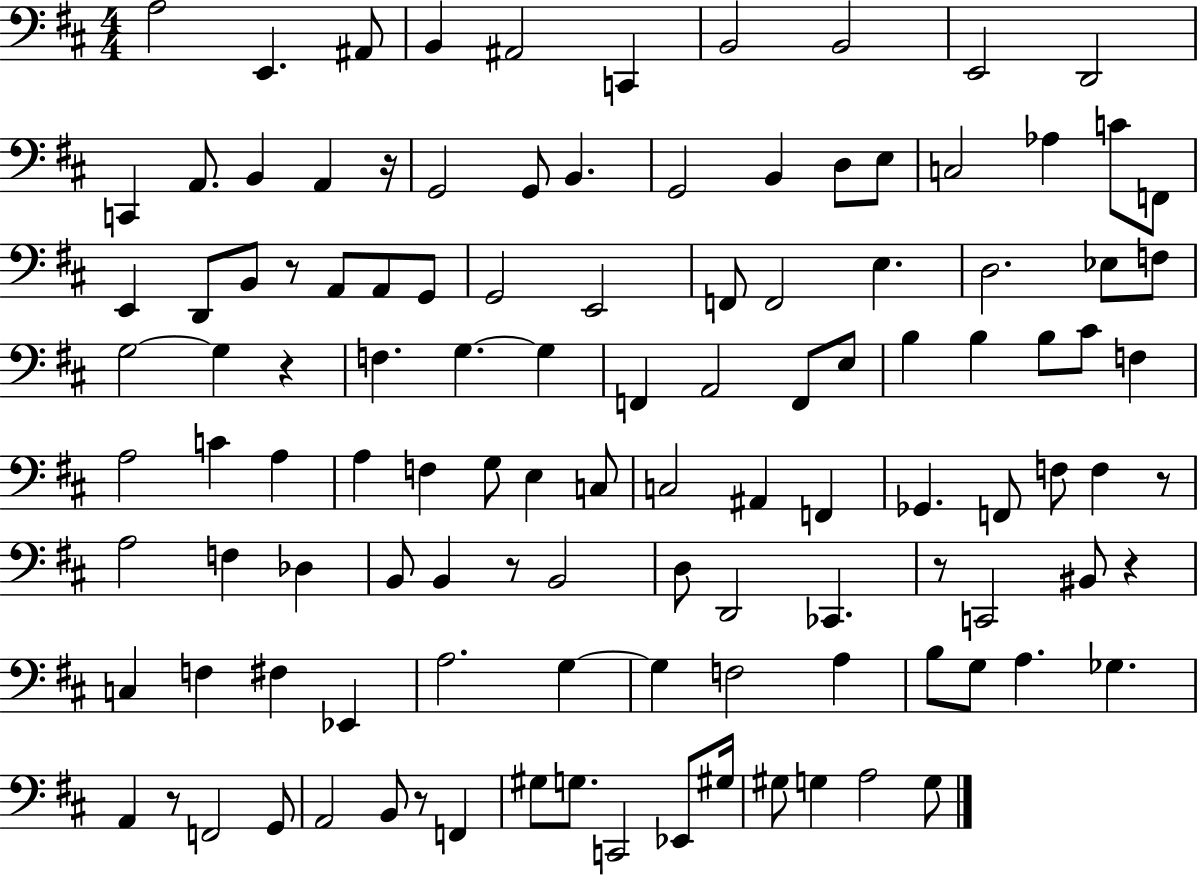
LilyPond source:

{
  \clef bass
  \numericTimeSignature
  \time 4/4
  \key d \major
  a2 e,4. ais,8 | b,4 ais,2 c,4 | b,2 b,2 | e,2 d,2 | \break c,4 a,8. b,4 a,4 r16 | g,2 g,8 b,4. | g,2 b,4 d8 e8 | c2 aes4 c'8 f,8 | \break e,4 d,8 b,8 r8 a,8 a,8 g,8 | g,2 e,2 | f,8 f,2 e4. | d2. ees8 f8 | \break g2~ g4 r4 | f4. g4.~ g4 | f,4 a,2 f,8 e8 | b4 b4 b8 cis'8 f4 | \break a2 c'4 a4 | a4 f4 g8 e4 c8 | c2 ais,4 f,4 | ges,4. f,8 f8 f4 r8 | \break a2 f4 des4 | b,8 b,4 r8 b,2 | d8 d,2 ces,4. | r8 c,2 bis,8 r4 | \break c4 f4 fis4 ees,4 | a2. g4~ | g4 f2 a4 | b8 g8 a4. ges4. | \break a,4 r8 f,2 g,8 | a,2 b,8 r8 f,4 | gis8 g8. c,2 ees,8 gis16 | gis8 g4 a2 g8 | \break \bar "|."
}